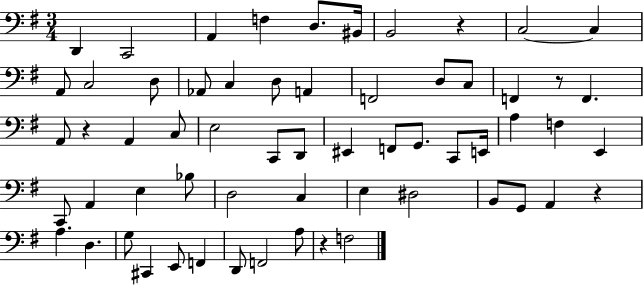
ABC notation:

X:1
T:
M:3/4
L:1/8
K:G clef=bass
D,,2 C,,4 | A,,2 =F,2 D,3/2 ^B,,/2 | B,,4 z2 | C,4- C,2 |
A,, C,4 D, | _A,, C,2 D, =A,,2 | =F,,4 D, C, | =F,,2 z =F,,3 |
A,, z2 A,,2 C, | E,4 C,, D,, | ^E,,2 =F,, G,,3/2 C,, =E,,/2 | A,2 =F,2 E,,2 |
C,, A,,2 E,2 _B, | D,4 C,2 | E,2 ^D,4 | B,, G,, A,,2 z2 |
A,3 D,3 | G, ^C,,2 E,, =F,,2 | D,, =F,,4 A, | z2 =F,4 |]